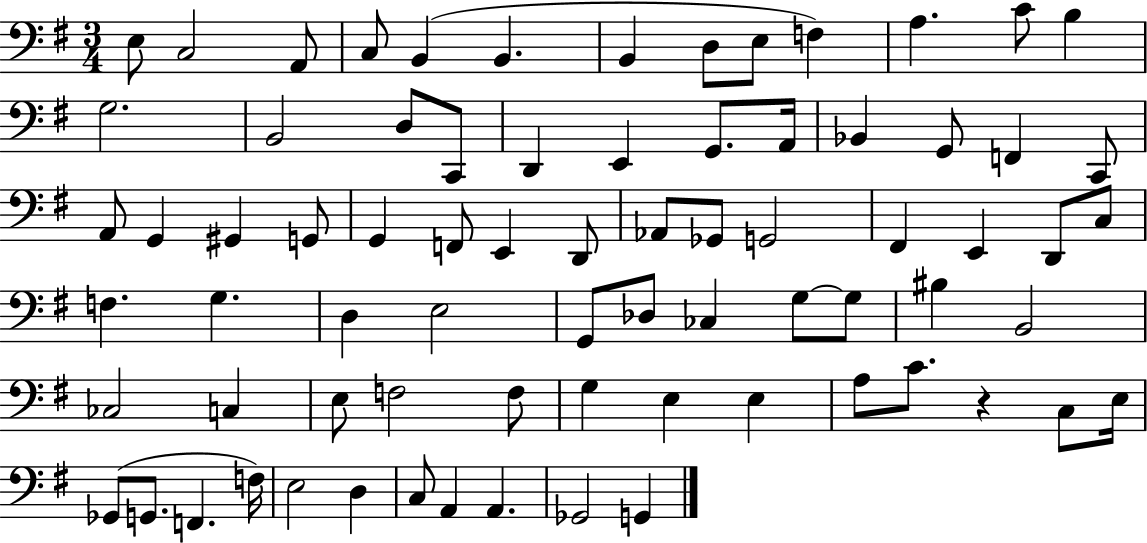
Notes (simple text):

E3/e C3/h A2/e C3/e B2/q B2/q. B2/q D3/e E3/e F3/q A3/q. C4/e B3/q G3/h. B2/h D3/e C2/e D2/q E2/q G2/e. A2/s Bb2/q G2/e F2/q C2/e A2/e G2/q G#2/q G2/e G2/q F2/e E2/q D2/e Ab2/e Gb2/e G2/h F#2/q E2/q D2/e C3/e F3/q. G3/q. D3/q E3/h G2/e Db3/e Cb3/q G3/e G3/e B#3/q B2/h Cb3/h C3/q E3/e F3/h F3/e G3/q E3/q E3/q A3/e C4/e. R/q C3/e E3/s Gb2/e G2/e. F2/q. F3/s E3/h D3/q C3/e A2/q A2/q. Gb2/h G2/q